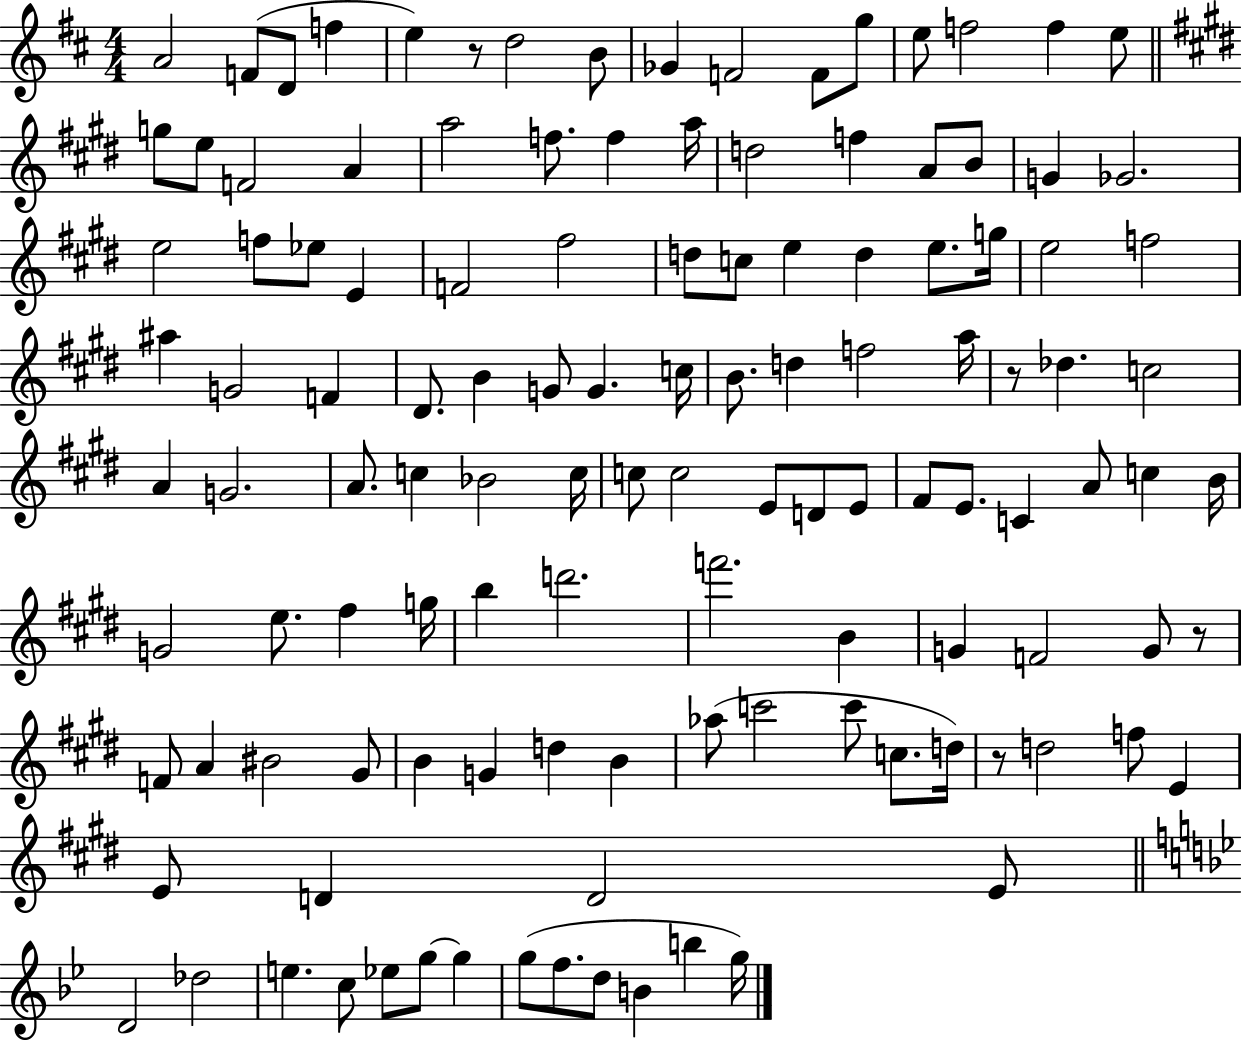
A4/h F4/e D4/e F5/q E5/q R/e D5/h B4/e Gb4/q F4/h F4/e G5/e E5/e F5/h F5/q E5/e G5/e E5/e F4/h A4/q A5/h F5/e. F5/q A5/s D5/h F5/q A4/e B4/e G4/q Gb4/h. E5/h F5/e Eb5/e E4/q F4/h F#5/h D5/e C5/e E5/q D5/q E5/e. G5/s E5/h F5/h A#5/q G4/h F4/q D#4/e. B4/q G4/e G4/q. C5/s B4/e. D5/q F5/h A5/s R/e Db5/q. C5/h A4/q G4/h. A4/e. C5/q Bb4/h C5/s C5/e C5/h E4/e D4/e E4/e F#4/e E4/e. C4/q A4/e C5/q B4/s G4/h E5/e. F#5/q G5/s B5/q D6/h. F6/h. B4/q G4/q F4/h G4/e R/e F4/e A4/q B#4/h G#4/e B4/q G4/q D5/q B4/q Ab5/e C6/h C6/e C5/e. D5/s R/e D5/h F5/e E4/q E4/e D4/q D4/h E4/e D4/h Db5/h E5/q. C5/e Eb5/e G5/e G5/q G5/e F5/e. D5/e B4/q B5/q G5/s